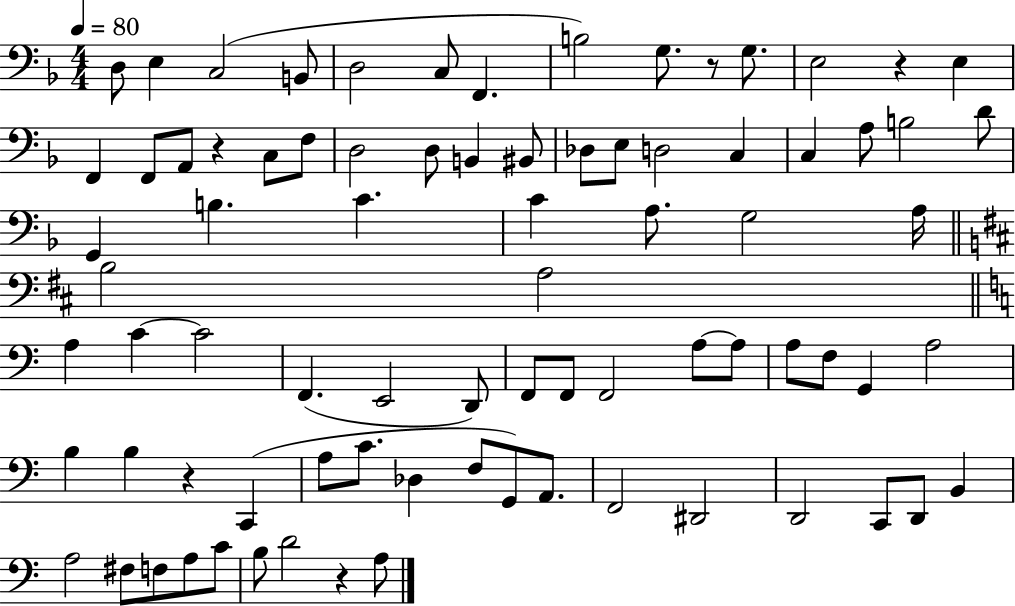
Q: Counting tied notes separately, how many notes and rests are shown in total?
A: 81